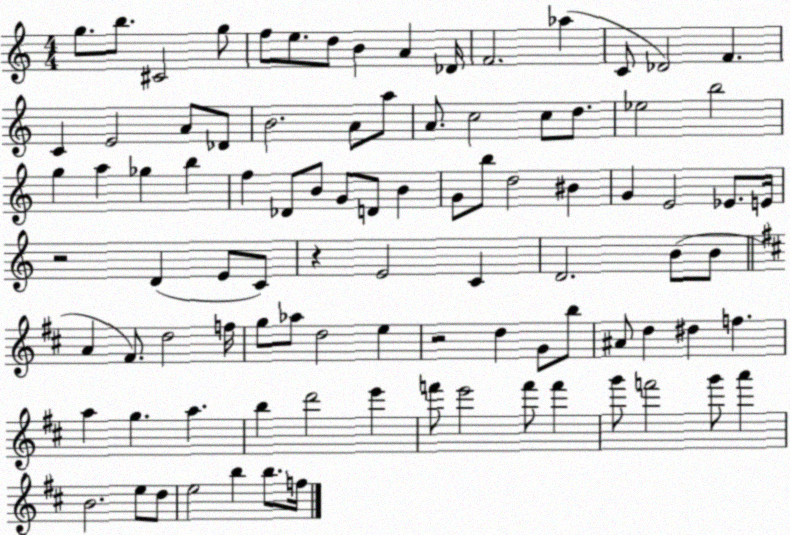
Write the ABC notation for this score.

X:1
T:
M:4/4
L:1/8
K:C
g3/2 b3/2 ^C4 g | f e3/2 d B2 A2 _D/2 | F6 (_a2 | C _D4) F3 |
C2 E4 A _D | B6 A a | A3/2 c4 c d3/2 | _e4 b4 |
g2 a2 _g2 b2 | f2 _D B G =D B2 | G b d4 ^B2 | G2 E4 _E3/2 =E/2 |
z4 (D2 E C) | z2 E4 C2 | D6 (B B ||
K:D
A2 F3/2) d4 =f/2 | g _a d4 e2 | z4 d2 G b | ^A d2 ^d2 =f3 |
a2 g3 a3 | b2 d'4 e'2 | =f' e'4 =f' =f'2 | g' =f'4 g' a'2 |
B6 e d | e4 b2 b3/2 =f/2 |]